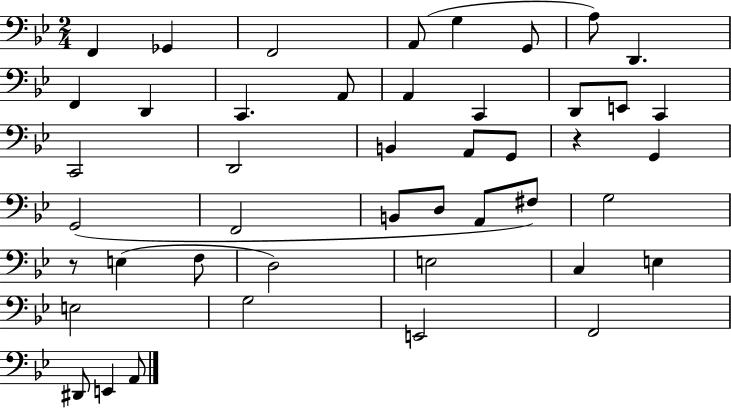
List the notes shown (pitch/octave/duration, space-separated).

F2/q Gb2/q F2/h A2/e G3/q G2/e A3/e D2/q. F2/q D2/q C2/q. A2/e A2/q C2/q D2/e E2/e C2/q C2/h D2/h B2/q A2/e G2/e R/q G2/q G2/h F2/h B2/e D3/e A2/e F#3/e G3/h R/e E3/q F3/e D3/h E3/h C3/q E3/q E3/h G3/h E2/h F2/h D#2/e E2/q A2/e